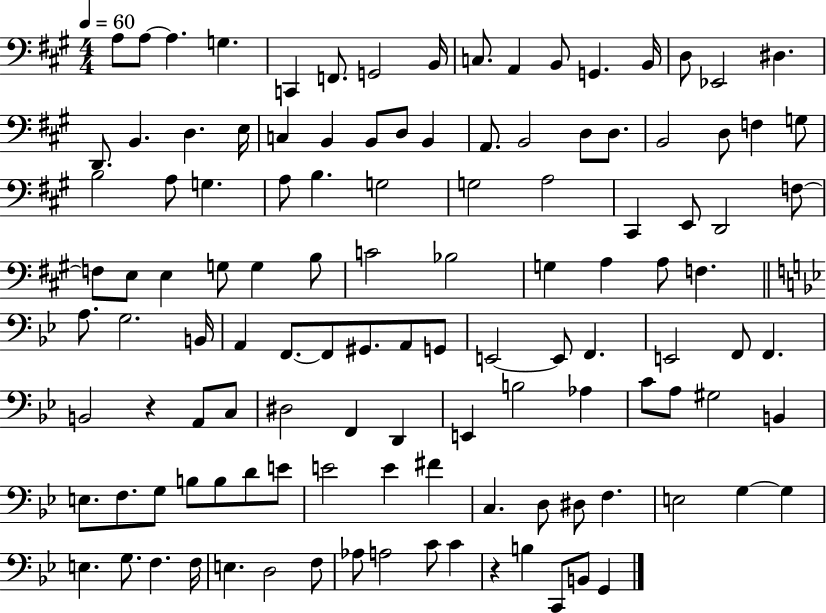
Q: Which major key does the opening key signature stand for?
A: A major